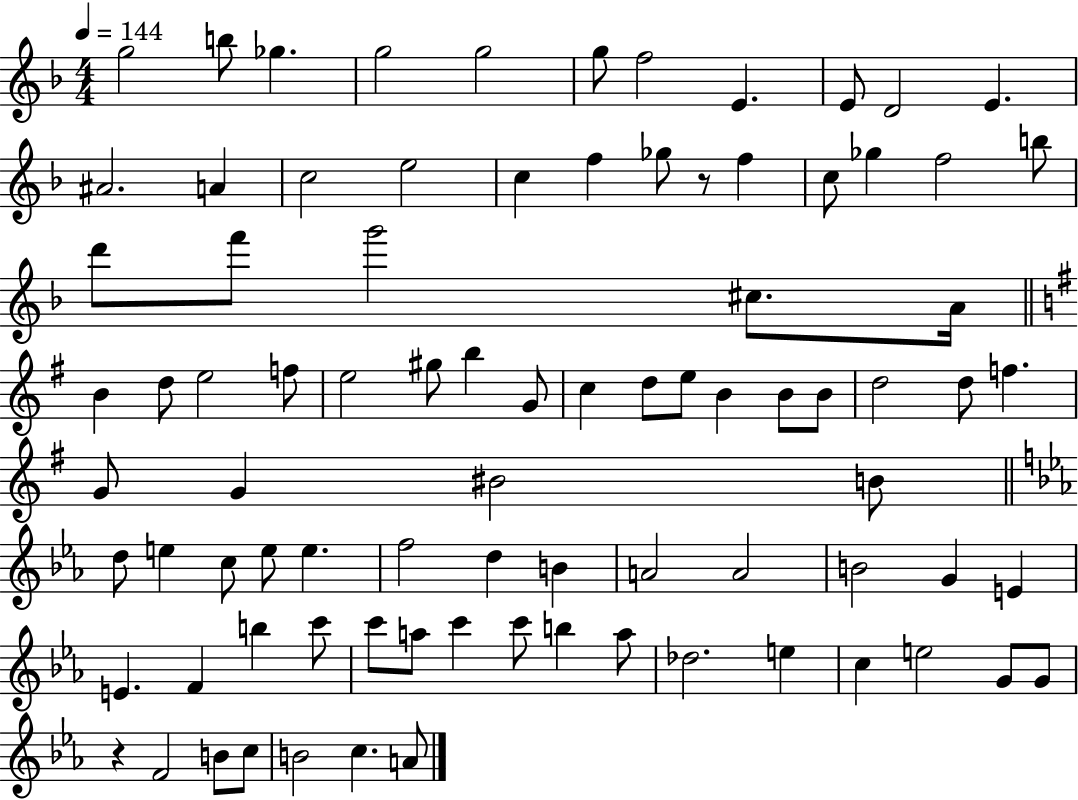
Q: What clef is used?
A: treble